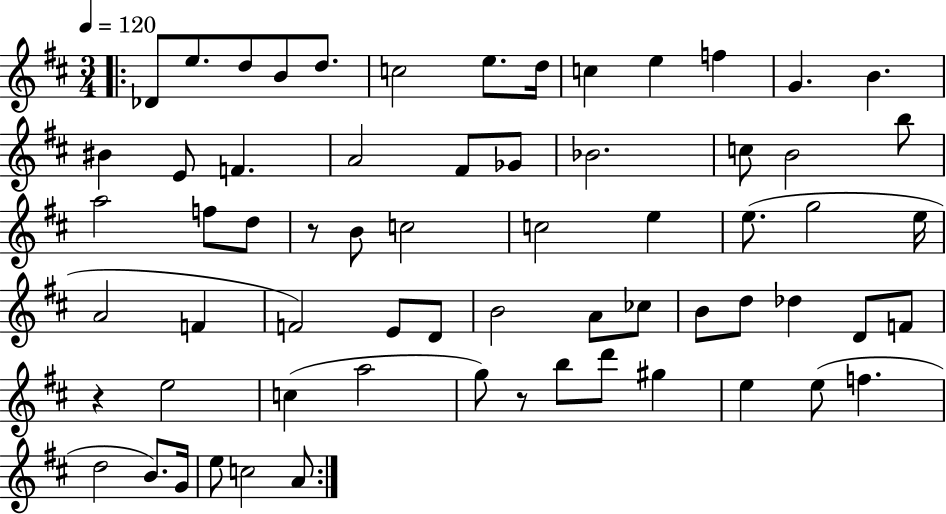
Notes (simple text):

Db4/e E5/e. D5/e B4/e D5/e. C5/h E5/e. D5/s C5/q E5/q F5/q G4/q. B4/q. B#4/q E4/e F4/q. A4/h F#4/e Gb4/e Bb4/h. C5/e B4/h B5/e A5/h F5/e D5/e R/e B4/e C5/h C5/h E5/q E5/e. G5/h E5/s A4/h F4/q F4/h E4/e D4/e B4/h A4/e Cb5/e B4/e D5/e Db5/q D4/e F4/e R/q E5/h C5/q A5/h G5/e R/e B5/e D6/e G#5/q E5/q E5/e F5/q. D5/h B4/e. G4/s E5/e C5/h A4/e